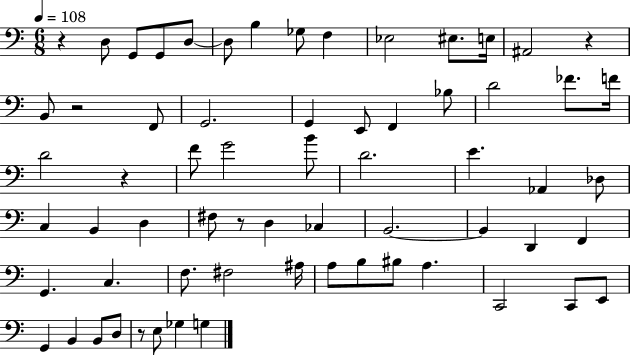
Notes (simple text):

R/q D3/e G2/e G2/e D3/e D3/e B3/q Gb3/e F3/q Eb3/h E#3/e. E3/s A#2/h R/q B2/e R/h F2/e G2/h. G2/q E2/e F2/q Bb3/e D4/h Fb4/e. F4/s D4/h R/q F4/e G4/h B4/e D4/h. E4/q. Ab2/q Db3/e C3/q B2/q D3/q F#3/e R/e D3/q Cb3/q B2/h. B2/q D2/q F2/q G2/q. C3/q. F3/e. F#3/h A#3/s A3/e B3/e B#3/e A3/q. C2/h C2/e E2/e G2/q B2/q B2/e D3/e R/e E3/e Gb3/q G3/q